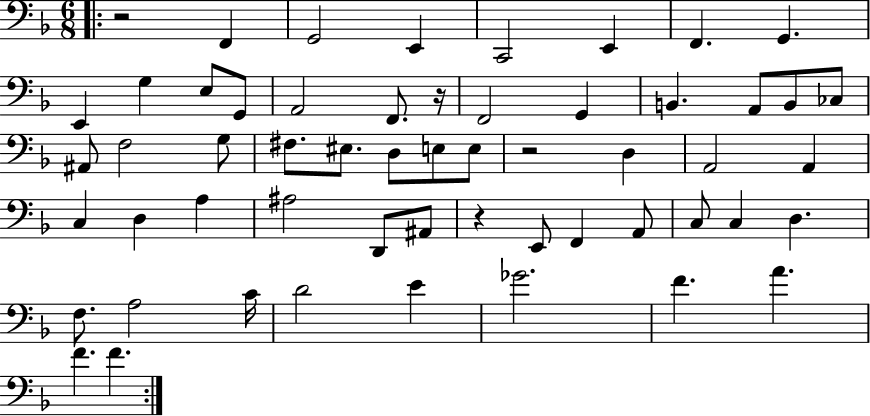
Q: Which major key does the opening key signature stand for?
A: F major